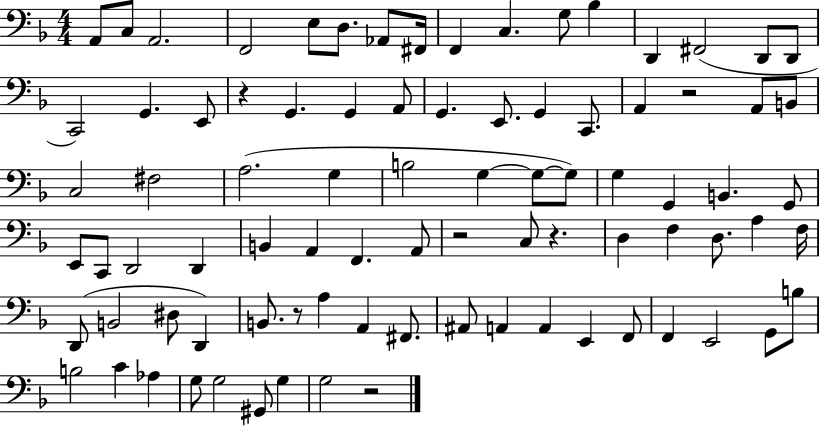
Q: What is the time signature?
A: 4/4